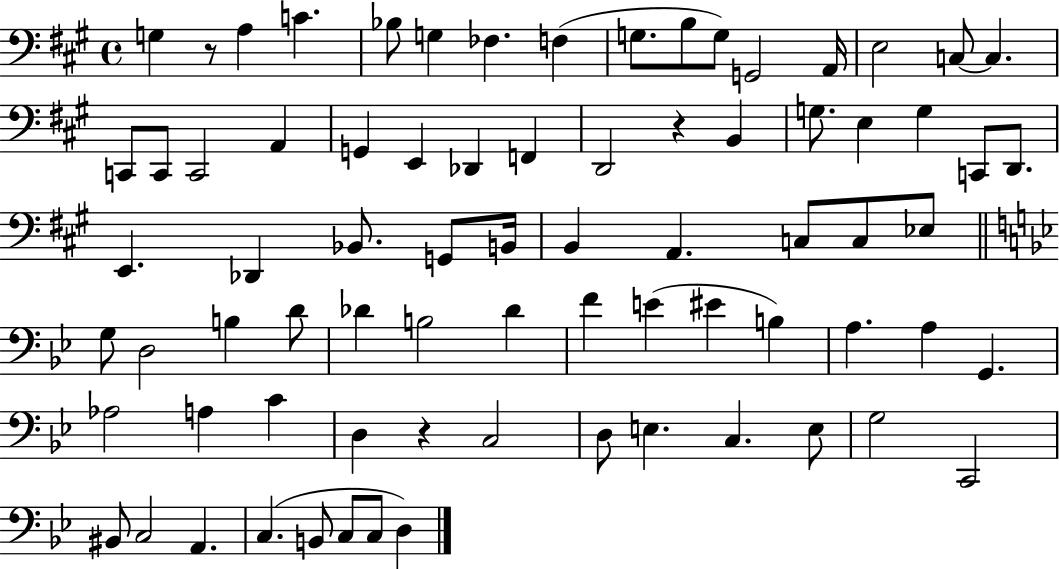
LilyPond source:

{
  \clef bass
  \time 4/4
  \defaultTimeSignature
  \key a \major
  g4 r8 a4 c'4. | bes8 g4 fes4. f4( | g8. b8 g8) g,2 a,16 | e2 c8~ c4. | \break c,8 c,8 c,2 a,4 | g,4 e,4 des,4 f,4 | d,2 r4 b,4 | g8. e4 g4 c,8 d,8. | \break e,4. des,4 bes,8. g,8 b,16 | b,4 a,4. c8 c8 ees8 | \bar "||" \break \key g \minor g8 d2 b4 d'8 | des'4 b2 des'4 | f'4 e'4( eis'4 b4) | a4. a4 g,4. | \break aes2 a4 c'4 | d4 r4 c2 | d8 e4. c4. e8 | g2 c,2 | \break bis,8 c2 a,4. | c4.( b,8 c8 c8 d4) | \bar "|."
}